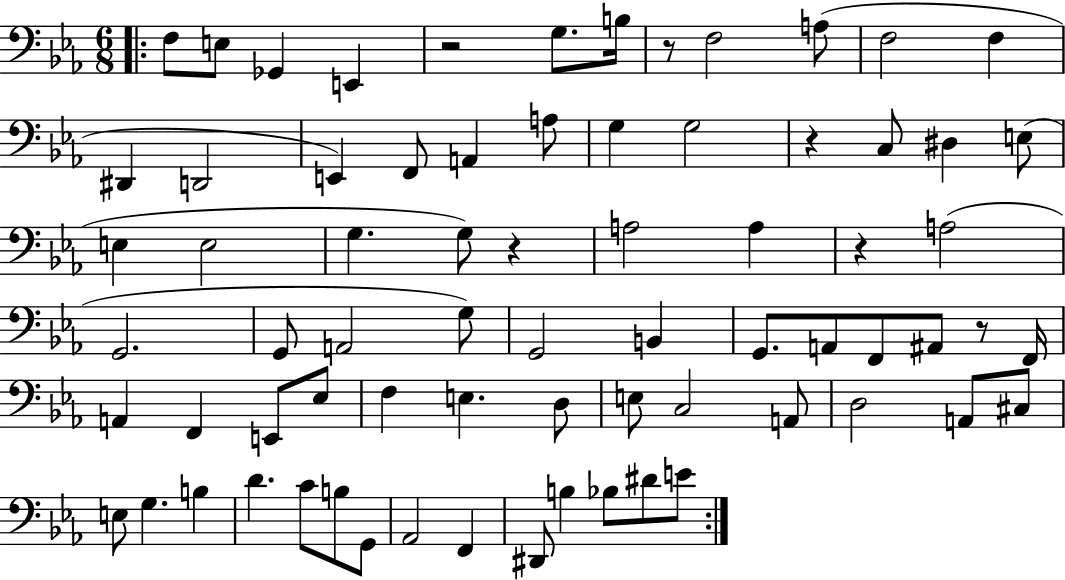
F3/e E3/e Gb2/q E2/q R/h G3/e. B3/s R/e F3/h A3/e F3/h F3/q D#2/q D2/h E2/q F2/e A2/q A3/e G3/q G3/h R/q C3/e D#3/q E3/e E3/q E3/h G3/q. G3/e R/q A3/h A3/q R/q A3/h G2/h. G2/e A2/h G3/e G2/h B2/q G2/e. A2/e F2/e A#2/e R/e F2/s A2/q F2/q E2/e Eb3/e F3/q E3/q. D3/e E3/e C3/h A2/e D3/h A2/e C#3/e E3/e G3/q. B3/q D4/q. C4/e B3/e G2/e Ab2/h F2/q D#2/e B3/q Bb3/e D#4/e E4/e